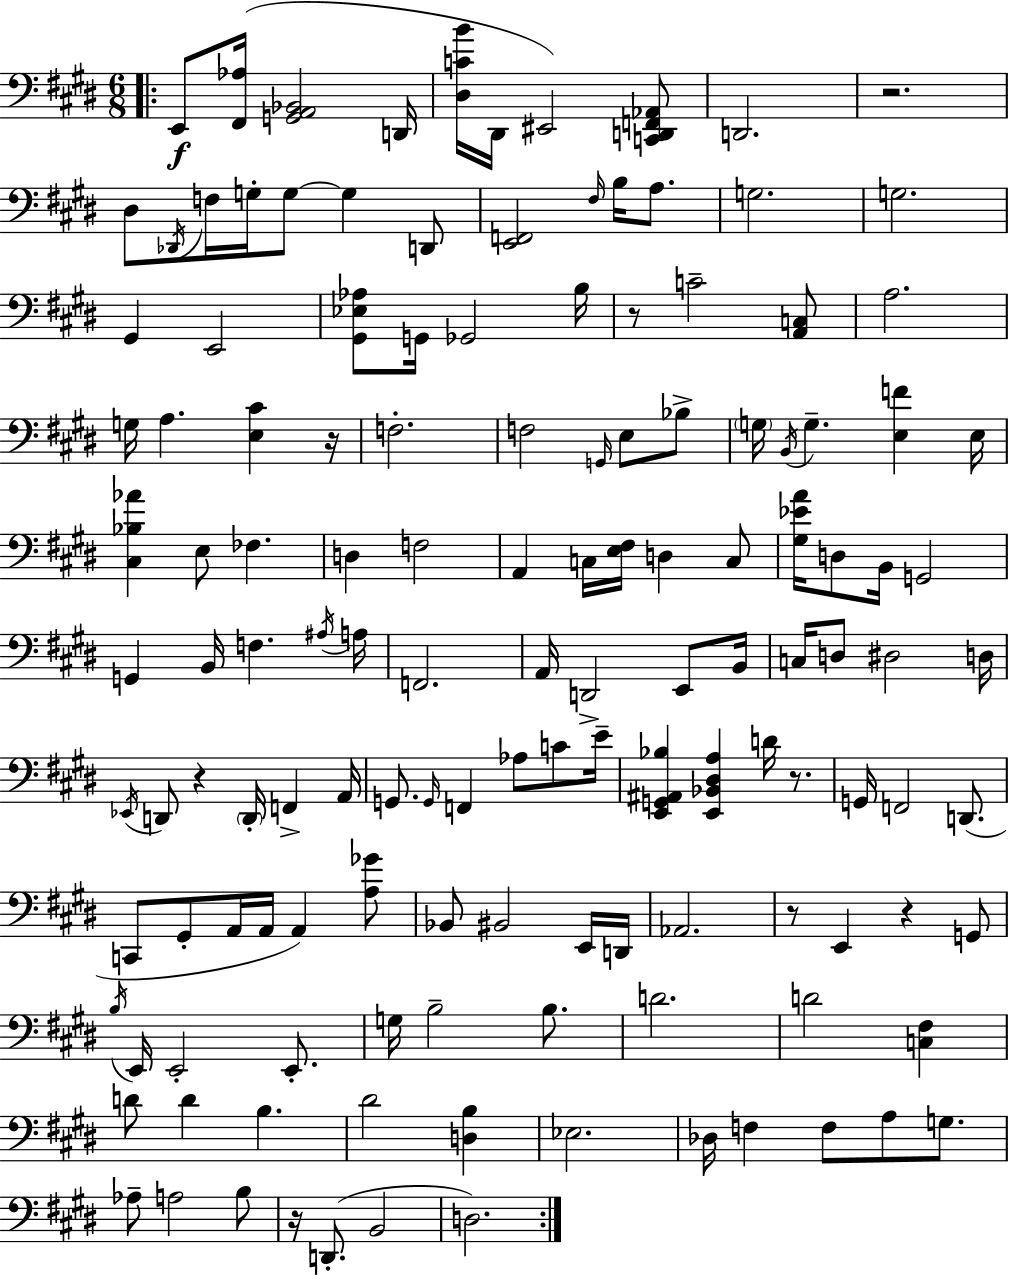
E2/e [F#2,Ab3]/s [G2,A2,Bb2]/h D2/s [D#3,C4,B4]/s D#2/s E#2/h [C2,D2,F2,Ab2]/e D2/h. R/h. D#3/e {Db2/s} F3/s G3/s G3/e G3/q D2/e [E2,F2]/h {F#3/s} B3/s A3/e. G3/h. G3/h. G#2/q E2/h [G#2,Eb3,Ab3]/e G2/s Gb2/h B3/s R/e C4/h [A2,C3]/e A3/h. G3/s A3/q. [E3,C#4]/q R/s F3/h. F3/h {G2/s} E3/e Bb3/e G3/s {B2/s} G3/q. [E3,F4]/q E3/s [C#3,Bb3,Ab4]/q E3/e Fb3/q. D3/q F3/h A2/q C3/s [E3,F#3]/s D3/q C3/e [G#3,Eb4,A4]/s D3/e B2/s G2/h G2/q B2/s F3/q. {A#3/s} A3/s F2/h. A2/s D2/h E2/e B2/s C3/s D3/e D#3/h D3/s {Eb2/s} D2/e R/q D2/s F2/q A2/s G2/e. {G2/s} F2/q Ab3/e C4/e E4/s [E2,G2,A#2,Bb3]/q [E2,Bb2,D#3,A3]/q D4/s R/e. G2/s F2/h D2/e. C2/e G#2/e A2/s A2/s A2/q [A3,Gb4]/e Bb2/e B#2/h E2/s D2/s Ab2/h. R/e E2/q R/q G2/e {B3/s} E2/s E2/h E2/e. G3/s B3/h B3/e. D4/h. D4/h [C3,F#3]/q D4/e D4/q B3/q. D#4/h [D3,B3]/q Eb3/h. Db3/s F3/q F3/e A3/e G3/e. Ab3/e A3/h B3/e R/s D2/e. B2/h D3/h.